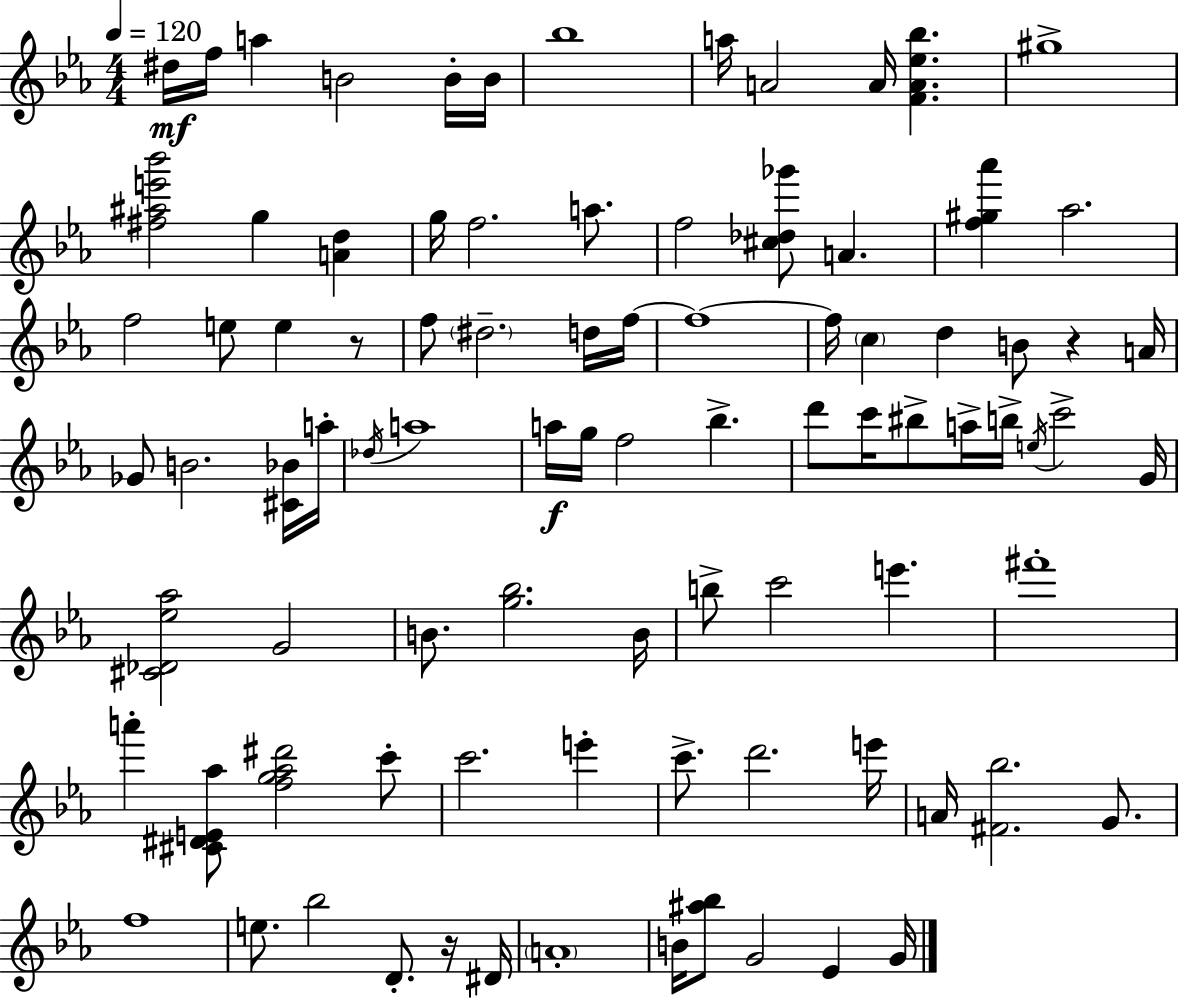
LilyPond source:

{
  \clef treble
  \numericTimeSignature
  \time 4/4
  \key c \minor
  \tempo 4 = 120
  dis''16\mf f''16 a''4 b'2 b'16-. b'16 | bes''1 | a''16 a'2 a'16 <f' a' ees'' bes''>4. | gis''1-> | \break <fis'' ais'' e''' bes'''>2 g''4 <a' d''>4 | g''16 f''2. a''8. | f''2 <cis'' des'' ges'''>8 a'4. | <f'' gis'' aes'''>4 aes''2. | \break f''2 e''8 e''4 r8 | f''8 \parenthesize dis''2.-- d''16 f''16~ | f''1~ | f''16 \parenthesize c''4 d''4 b'8 r4 a'16 | \break ges'8 b'2. <cis' bes'>16 a''16-. | \acciaccatura { des''16 } a''1 | a''16\f g''16 f''2 bes''4.-> | d'''8 c'''16 bis''8-> a''16-> b''16-> \acciaccatura { e''16 } c'''2-> g'16 | \break <cis' des' ees'' aes''>2 g'2 | b'8. <g'' bes''>2. b'16 | b''8-> c'''2 e'''4. | fis'''1-. | \break a'''4-. <cis' dis' e' aes''>8 <f'' g'' aes'' dis'''>2 c'''8-. | c'''2. e'''4-. | c'''8.-> d'''2. e'''16 | a'16 <fis' bes''>2. g'8. | \break f''1 | e''8. bes''2 d'8.-. r16 dis'16 | \parenthesize a'1-. | b'16 <ais'' bes''>8 g'2 ees'4 g'16 | \break \bar "|."
}